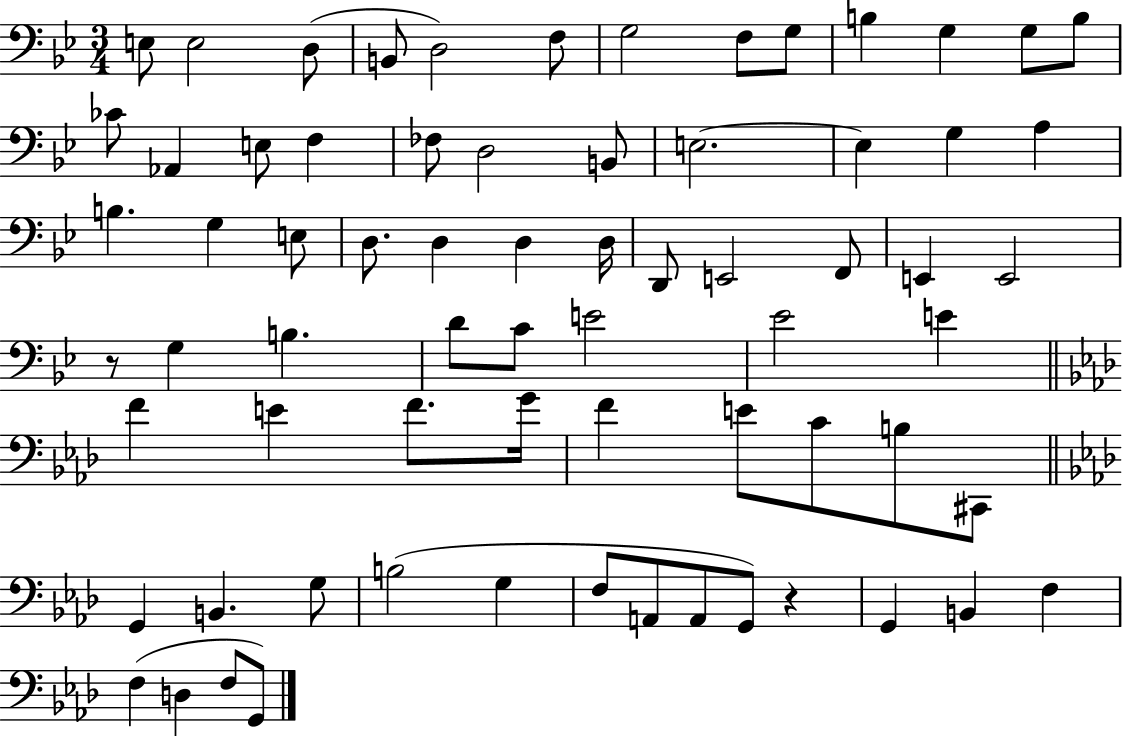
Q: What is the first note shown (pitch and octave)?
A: E3